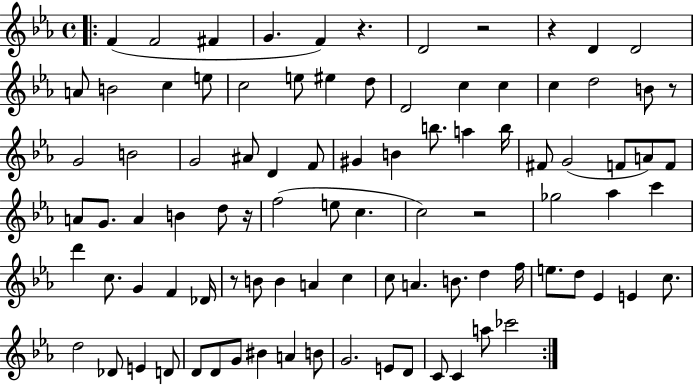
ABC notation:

X:1
T:
M:C
L:1/8
K:Eb
|: (F2 F4 ^F2 | G3 F2) z3 | D4 z4 | z2 D2 D4 |
=A =B4 c2 =e | c4 =e ^e2 d | D4 c2 c2 | c2 d4 =B z |
G4 =B4 | G4 ^A D2 F | ^G2 =B2 =b3/2 =a2 =b/2 | ^F (G4 =F =A) =F |
=A G3/2 =A2 =B2 d z/2 | (f4 =e c3 | c4) z4 | _g4 a2 c'2 |
d'2 c3/2 G2 F2 _D/2 | z =B =B2 =A2 c2 | c =A3 =B3/2 d2 f/2 | =e3/2 d _E2 =E2 c3/2 |
d4 _D =E2 =D | D D G ^B2 =A2 =B | G6 =E D | C C2 =a _c'4 :|